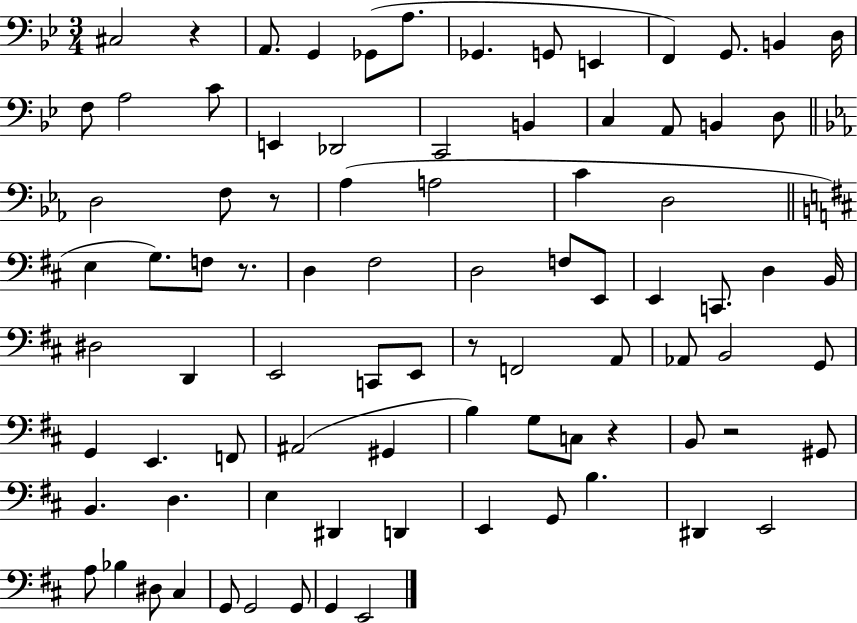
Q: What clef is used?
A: bass